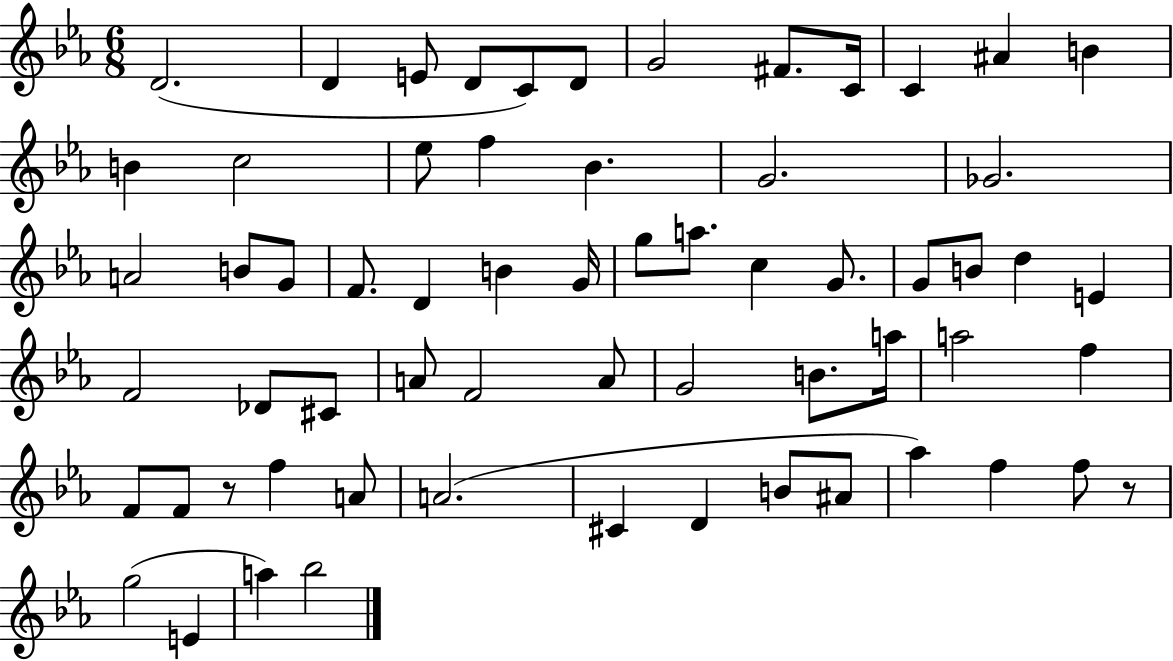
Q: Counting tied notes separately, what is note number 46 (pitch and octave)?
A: F4